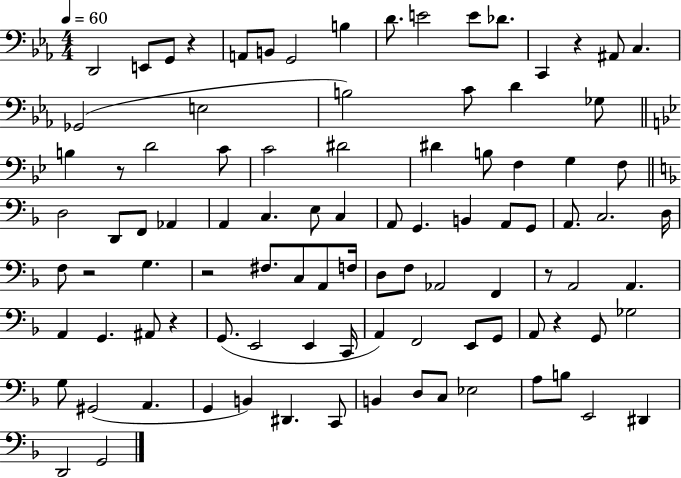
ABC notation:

X:1
T:
M:4/4
L:1/8
Q:1/4=60
K:Eb clef=bass
D,,4 =E,, G,, z2 | =A,, =B,, G,,4 =B,2 | D3/2 =E4 =E _D3/2 | C,,2 z2 ^A,, C,3 |
(_G,,4 =E,4 | =B,4) C D2 _G, ||
K:Gm clef=bass
=B,2 z D4 C | C4 ^D4 | ^D2 =B, F,2 G,2 F, ||
K:F clef=bass
D,4 D,, F,, _A,,2 | A,,2 C,3 E, C,2 | A,, G,,3 =B,,2 A,, G,, | A,,3/2 C,6 D,/2 |
F, z4 G,3 | z4 ^F,3/2 C, A,, =F,/2 | D, F, _A,,4 F,,2 | z A,,4 A,,3 |
A,,2 G,,3 ^A,, z2 | (G,,3/2 E,,4 E,,2 C,,/2 | A,,2) F,,4 E,, G,, | A,, z2 G,, _G,4 |
G, (^G,,4 A,,3 | G,,2 =B,,2) ^D,,3 C,, | =B,,2 D, C, _E,4 | A, =B, E,,4 ^D,,2 |
D,,4 G,,4 |]